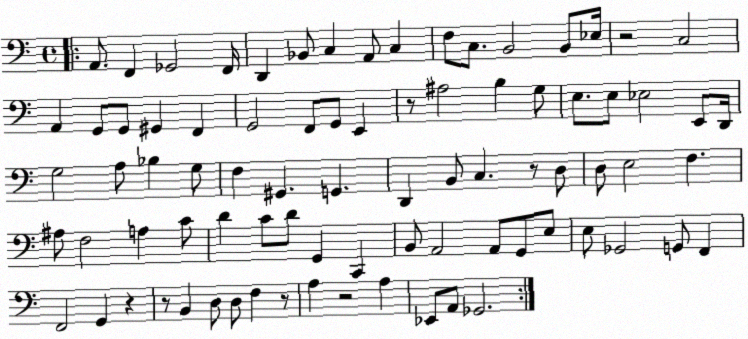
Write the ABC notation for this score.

X:1
T:
M:C
L:1/8
K:C clef=bass
|: A,,3/2 F,,2 _G,,4 F,,/2 | D,,2 _B,, C,2 A,, C,2 | F, C,3/2 B,,4 B,, _E,/2 | z4 C,4 |
A,,2 G,, G,, ^G,,2 F,,2 | G,,4 F,, G,, E,,2 | z ^A,4 B,2 G, | E,3/2 E, _E,4 =E,, D,,/2 |
G,4 A, _B,2 G, | F,2 ^G,,3 =G,,3 | D,,2 B,, C,3 z D, | D, E,4 F,3 |
^A, F,4 =A,2 C | D2 C D G,,2 C,,2 | B,, A,,4 A,, G,, E, | E, _G,,4 =G,, F,,2 |
F,,4 G,,2 z2 | z B,,2 D, D, F,2 z | A,2 z4 A,2 | _E,, A,, _G,,6 :|